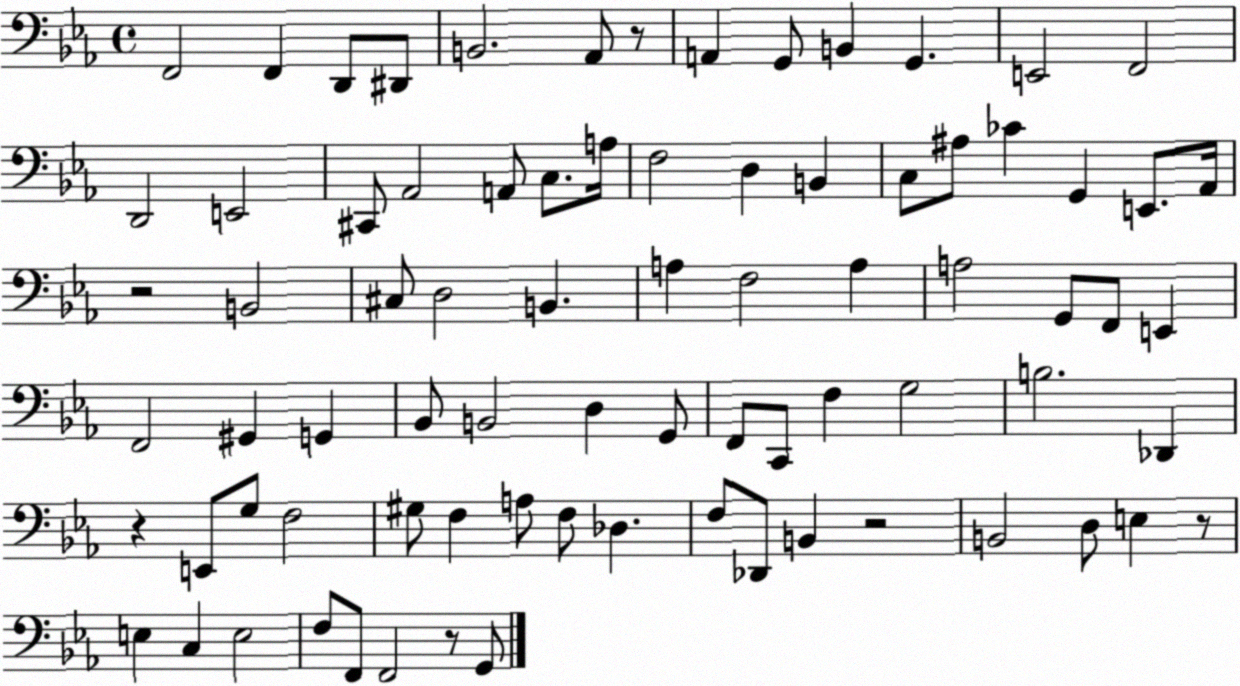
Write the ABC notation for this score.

X:1
T:
M:C
L:1/8
K:Eb clef=bass
F,,4 F,,2 D,, ^D,, | =B,,6 A,, z | =A,,2 G,, =B,,2 G,,3 | =E,,4 F,,4 |
D,,4 =E,,4 | ^C,, A,,4 =A,, =C,3/2 =A,/2 | F,4 D,2 =B,,2 | C, ^A, _C2 G,,2 =E,,3/2 _A,,/2 |
z4 =B,,4 | ^C, D,4 =B,,3 | =A,2 F,4 =A,2 | =A,4 G,, F,, =E,,2 |
F,,4 ^G,,2 =G,,2 | B,, =B,,4 D,2 G,, | F,, C,, F,2 G,4 | =B,6 _D,,2 |
z2 =E,, G, F,4 | ^G, F,2 =A, F, _D,3 | F, _D,, =B,,2 z4 | =B,,4 D, =E,2 z |
=E,2 C,2 =E,4 | F, F,, F,,4 z G,, |]